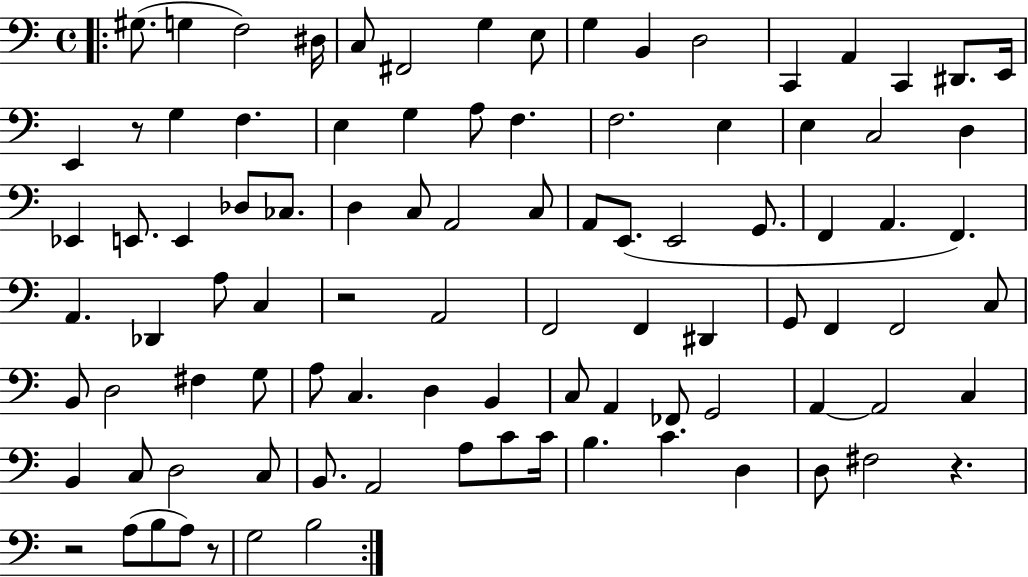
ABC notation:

X:1
T:
M:C
L:1/8
K:C clef=bass
|: (^G,3/2 =G,2 F,4) ^D,/2 | C, ^F,,4 G,2 E, | G,2 B,,2 D,4 | C,,2 A,,2 C,,2 ^D,,3/2 E,,/2 |
E,,2 z G,2 F,3 | E,2 G,2 A, F,3 | F,6 E,2 | E,2 C,4 D,2 |
_E,,2 =E,,3/2 =E,,2 _D, _C,3/2 | D,2 C, A,,4 C, | A,, (E,,3/2 E,,4 G,,3/2 | F,,2 A,,3 F,,3) |
A,,3 _D,,2 A, C,2 | z4 A,,4 | F,,4 F,,2 ^D,,2 | G,, F,,2 F,,4 C, |
B,, D,4 ^F,2 G, | A, C,3 D,2 B,,2 | C, A,,2 _F,, G,,4 | A,,2- A,,4 C,2 |
B,,2 C, D,4 C, | B,,3/2 A,,4 A, C C/2 | B,3 C3 D,2 | D, ^F,4 z3 |
z4 (A, B, A,) z | G,4 B,4 :|